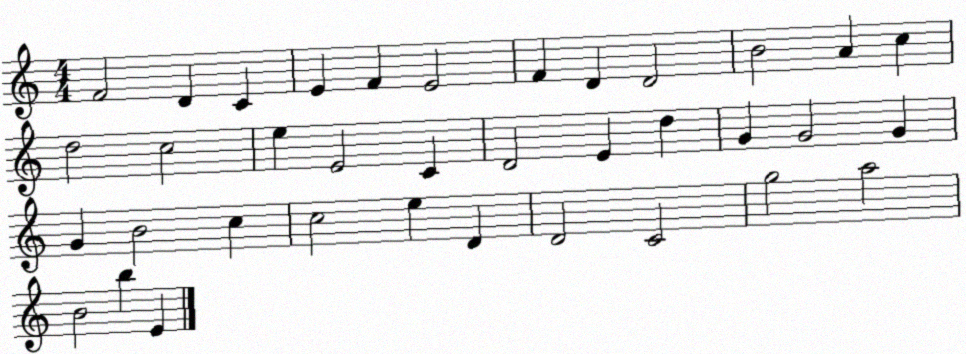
X:1
T:
M:4/4
L:1/8
K:C
F4 D2 C2 | E2 F2 E4 | F2 D2 D4 | B4 A2 c2 |
d4 c4 | e2 E4 C2 | D4 E2 d2 | G2 G4 G2 |
G2 B4 c2 | c4 e2 D2 | D4 C4 | g4 a4 |
B4 b2 E2 |]